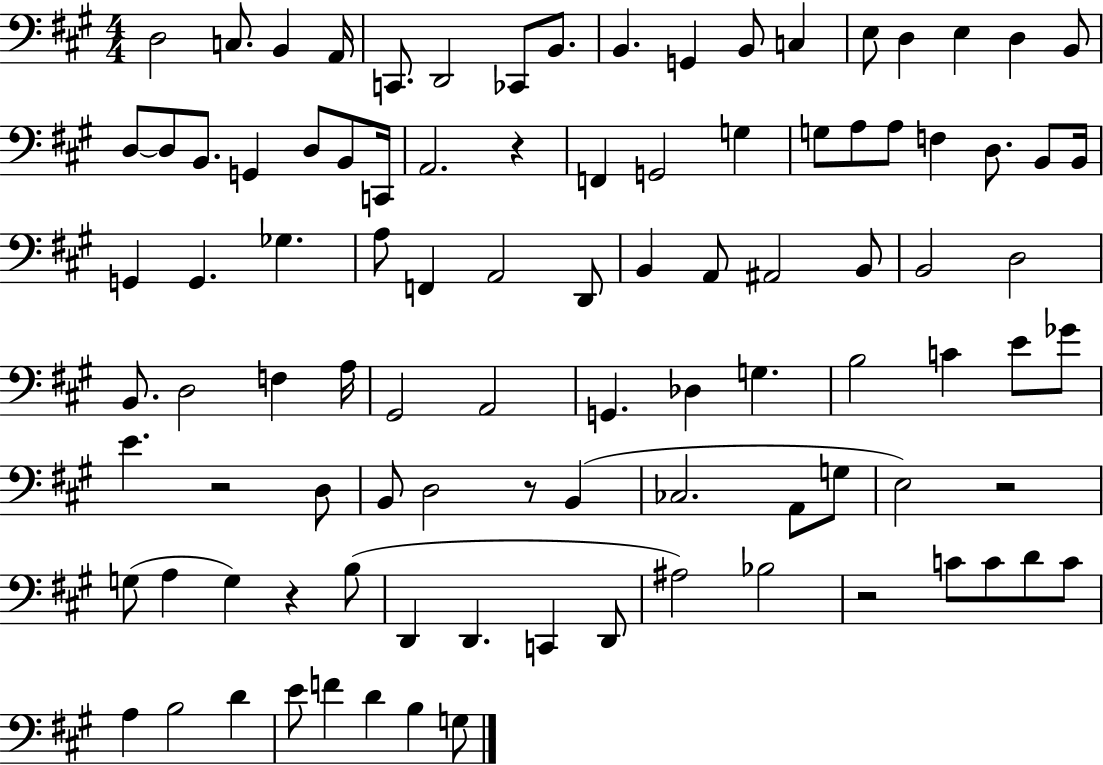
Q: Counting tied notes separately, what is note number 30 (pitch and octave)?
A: A3